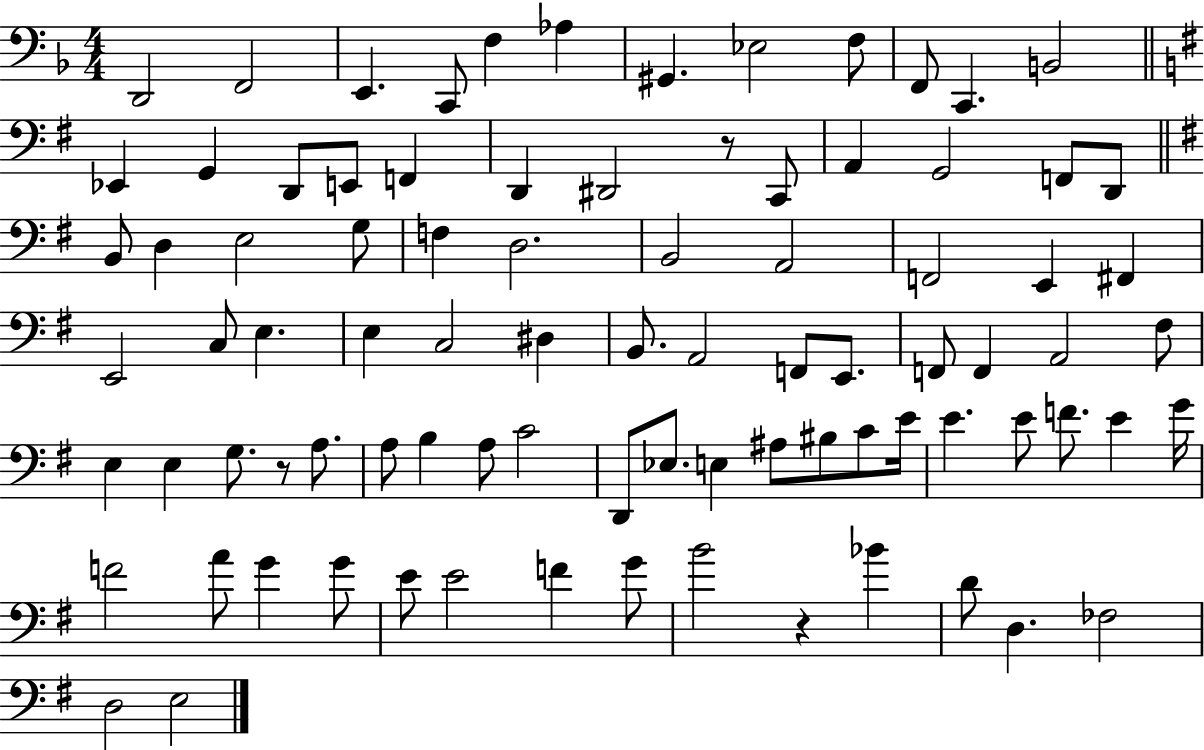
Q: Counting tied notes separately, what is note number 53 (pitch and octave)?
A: A3